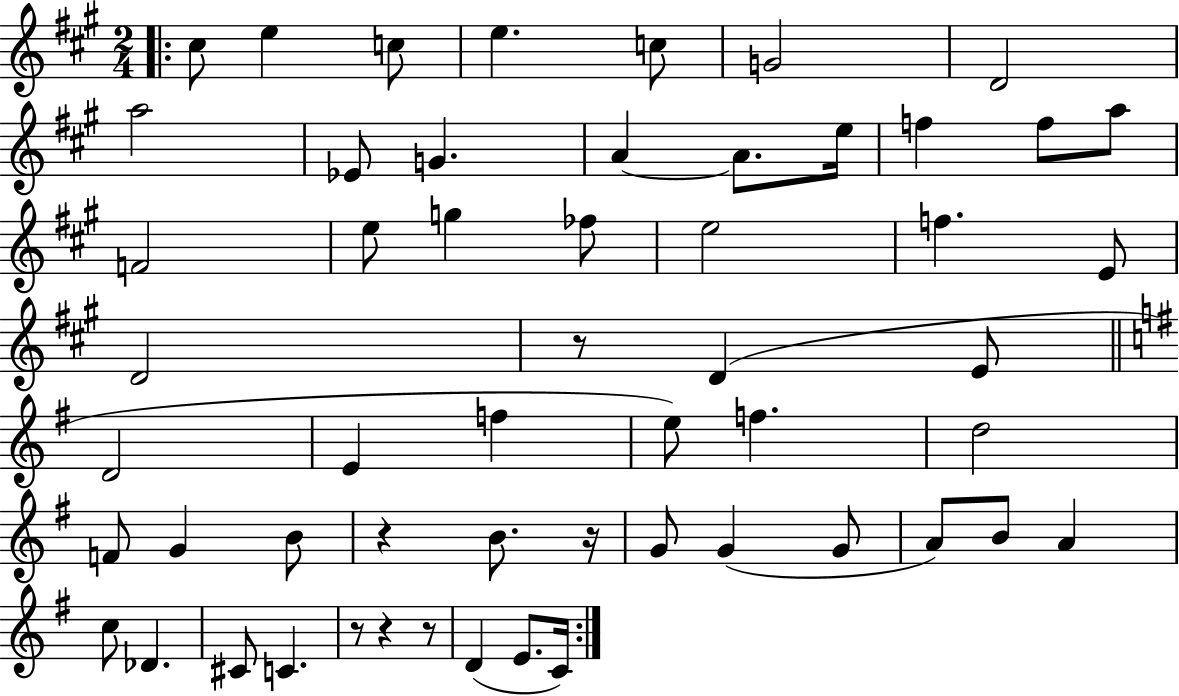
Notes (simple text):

C#5/e E5/q C5/e E5/q. C5/e G4/h D4/h A5/h Eb4/e G4/q. A4/q A4/e. E5/s F5/q F5/e A5/e F4/h E5/e G5/q Fb5/e E5/h F5/q. E4/e D4/h R/e D4/q E4/e D4/h E4/q F5/q E5/e F5/q. D5/h F4/e G4/q B4/e R/q B4/e. R/s G4/e G4/q G4/e A4/e B4/e A4/q C5/e Db4/q. C#4/e C4/q. R/e R/q R/e D4/q E4/e. C4/s